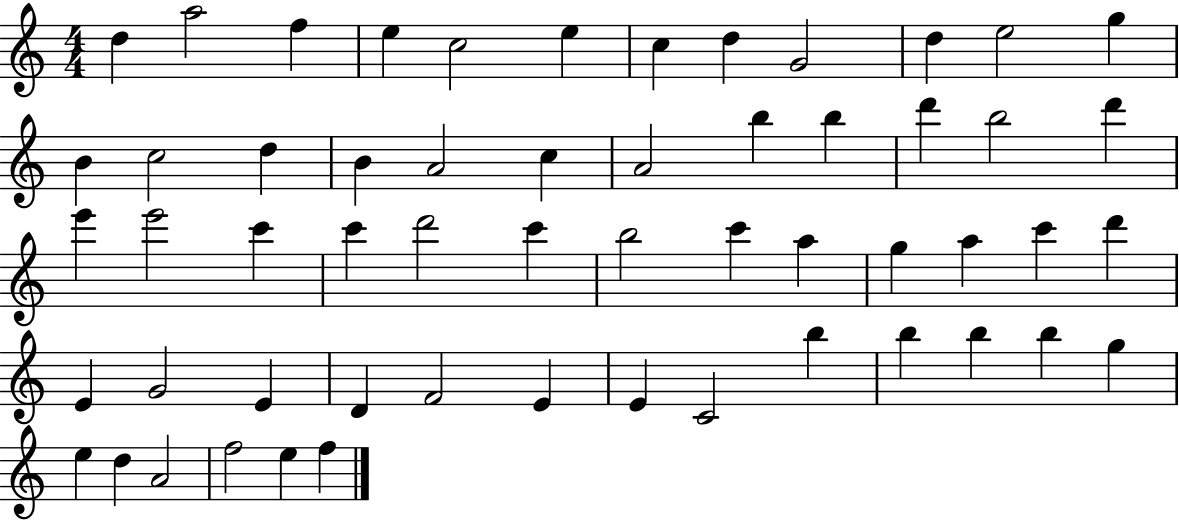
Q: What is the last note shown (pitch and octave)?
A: F5